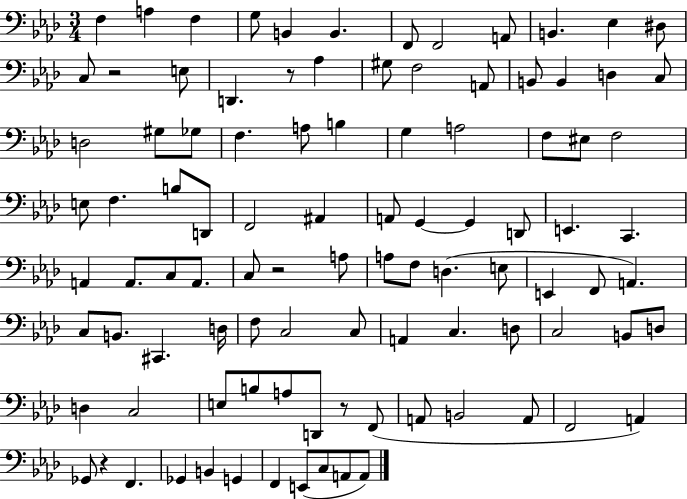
F3/q A3/q F3/q G3/e B2/q B2/q. F2/e F2/h A2/e B2/q. Eb3/q D#3/e C3/e R/h E3/e D2/q. R/e Ab3/q G#3/e F3/h A2/e B2/e B2/q D3/q C3/e D3/h G#3/e Gb3/e F3/q. A3/e B3/q G3/q A3/h F3/e E#3/e F3/h E3/e F3/q. B3/e D2/e F2/h A#2/q A2/e G2/q G2/q D2/e E2/q. C2/q. A2/q A2/e. C3/e A2/e. C3/e R/h A3/e A3/e F3/e D3/q. E3/e E2/q F2/e A2/q. C3/e B2/e. C#2/q. D3/s F3/e C3/h C3/e A2/q C3/q. D3/e C3/h B2/e D3/e D3/q C3/h E3/e B3/e A3/e D2/e R/e F2/e A2/e B2/h A2/e F2/h A2/q Gb2/e R/q F2/q. Gb2/q B2/q G2/q F2/q E2/e C3/e A2/e A2/e